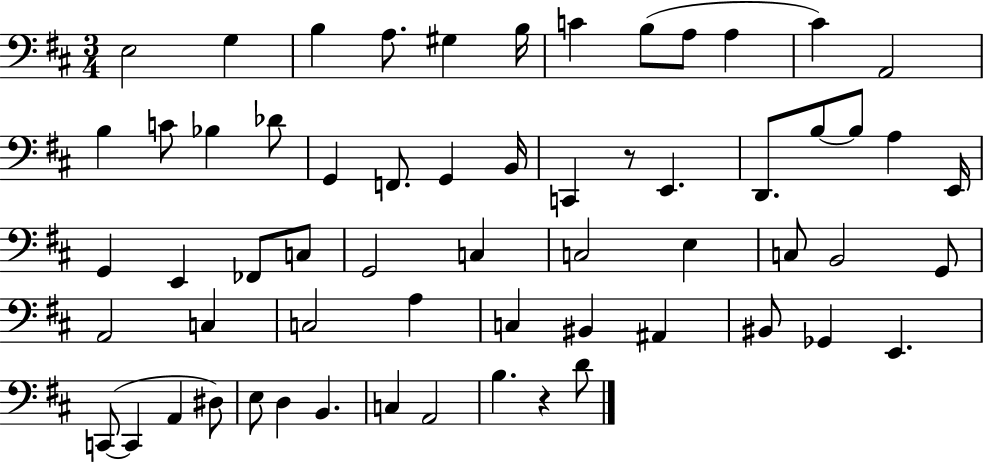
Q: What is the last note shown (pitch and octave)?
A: D4